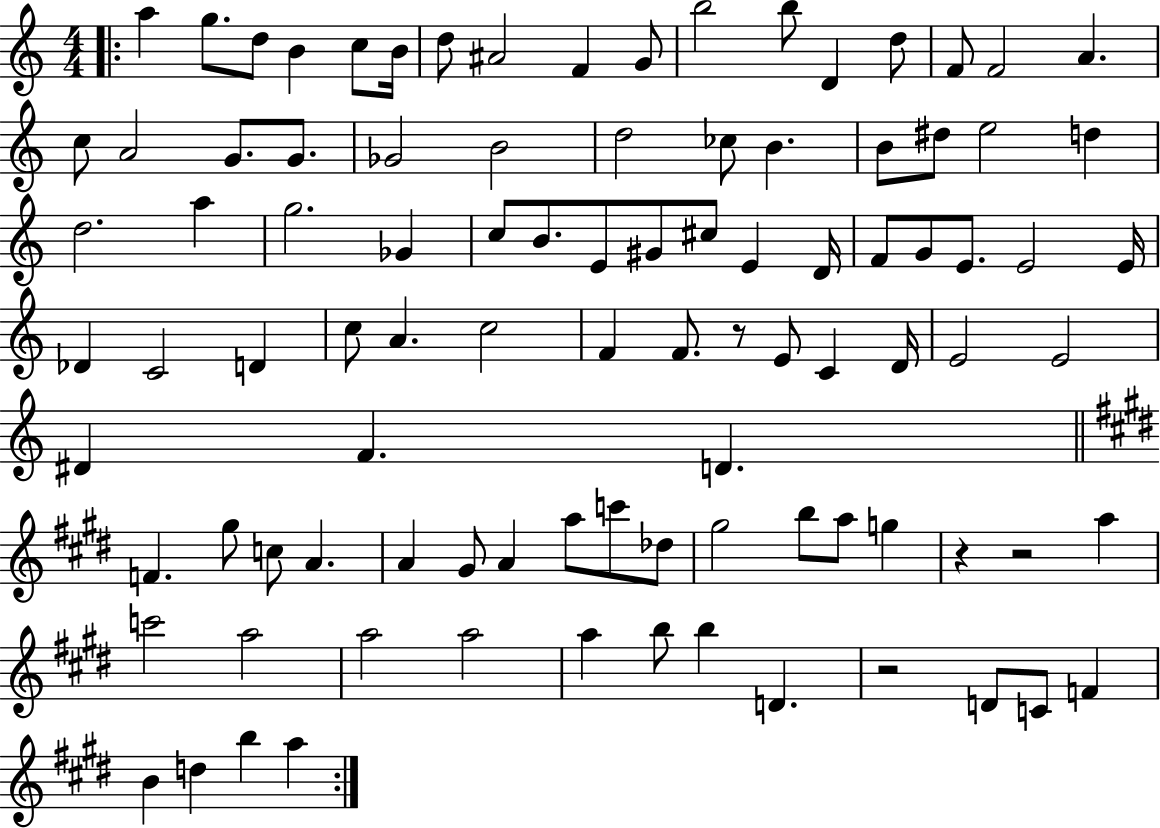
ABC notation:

X:1
T:
M:4/4
L:1/8
K:C
|: a2 g3/2 d B2 c B/2 | d ^A4 F2 G | b4 b D2 d | F F4 A3 |
c A4 G3/2 G3/2 | _G4 B4 | d4 _c B3 | B ^d e4 =d2 |
d6 a2 | g6 _G2 | c B3/2 E ^G ^c E2 D/2 | F G E3/2 E4 E/2 |
_D2 C4 =D2 | c A3 c4 | F2 F3/2 z E C2 D/2 | E4 E4 |
^D2 F3 =D3 ||
K:E
=F3 g =c A3 | A2 G A2 a =c' _d | g4 b a =g2 | z2 z4 a2 |
=c'4 a4 | a4 a4 | a2 b b2 =D3 | z4 =D =C =F2 |
B2 =d2 b2 a2 :|